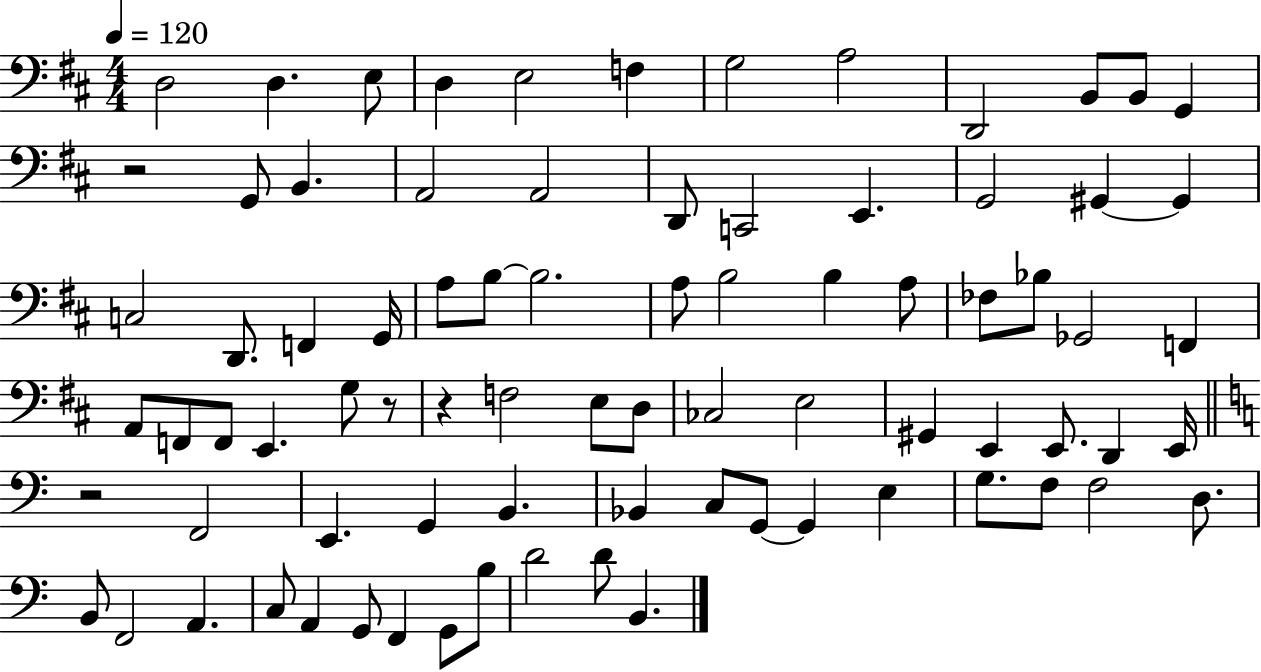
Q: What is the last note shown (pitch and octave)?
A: B2